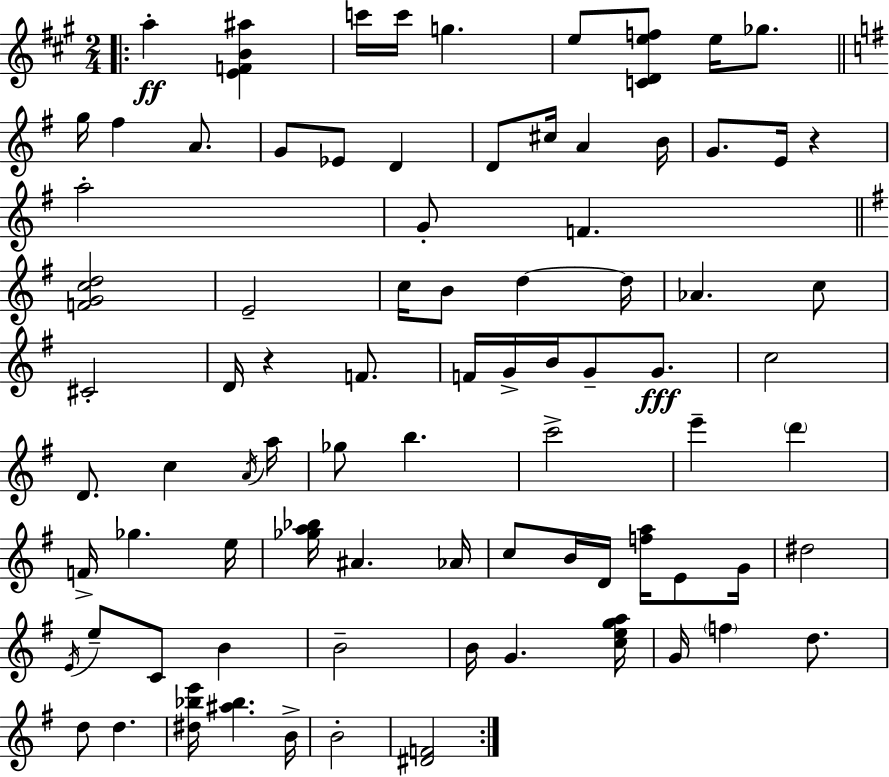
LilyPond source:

{
  \clef treble
  \numericTimeSignature
  \time 2/4
  \key a \major
  \repeat volta 2 { \bar ".|:" a''4-.\ff <e' f' b' ais''>4 | c'''16 c'''16 g''4. | e''8 <c' d' e'' f''>8 e''16 ges''8. | \bar "||" \break \key e \minor g''16 fis''4 a'8. | g'8 ees'8 d'4 | d'8 cis''16 a'4 b'16 | g'8. e'16 r4 | \break a''2-. | g'8-. f'4. | \bar "||" \break \key g \major <f' g' c'' d''>2 | e'2-- | c''16 b'8 d''4~ d''16 | aes'4. c''8 | \break cis'2-. | d'16 r4 f'8. | f'16 g'16-> b'16 g'8-- g'8.\fff | c''2 | \break d'8. c''4 \acciaccatura { a'16 } a''16 | ges''8 b''4. | c'''2-> | e'''4-- \parenthesize d'''4 | \break f'16-> ges''4. e''16 | <ges'' a'' bes''>16 ais'4. aes'16 | c''8 b'16 d'16 <f'' a''>16 e'8 g'16 | dis''2 | \break \acciaccatura { e'16 } e''8-- c'8 b'4 | b'2-- | b'16 g'4. <c'' e'' g'' a''>16 | g'16 \parenthesize f''4 d''8. | \break d''8 d''4. | <dis'' bes'' e'''>16 <ais'' bes''>4. b'16-> | b'2-. | <dis' f'>2 | \break }
}